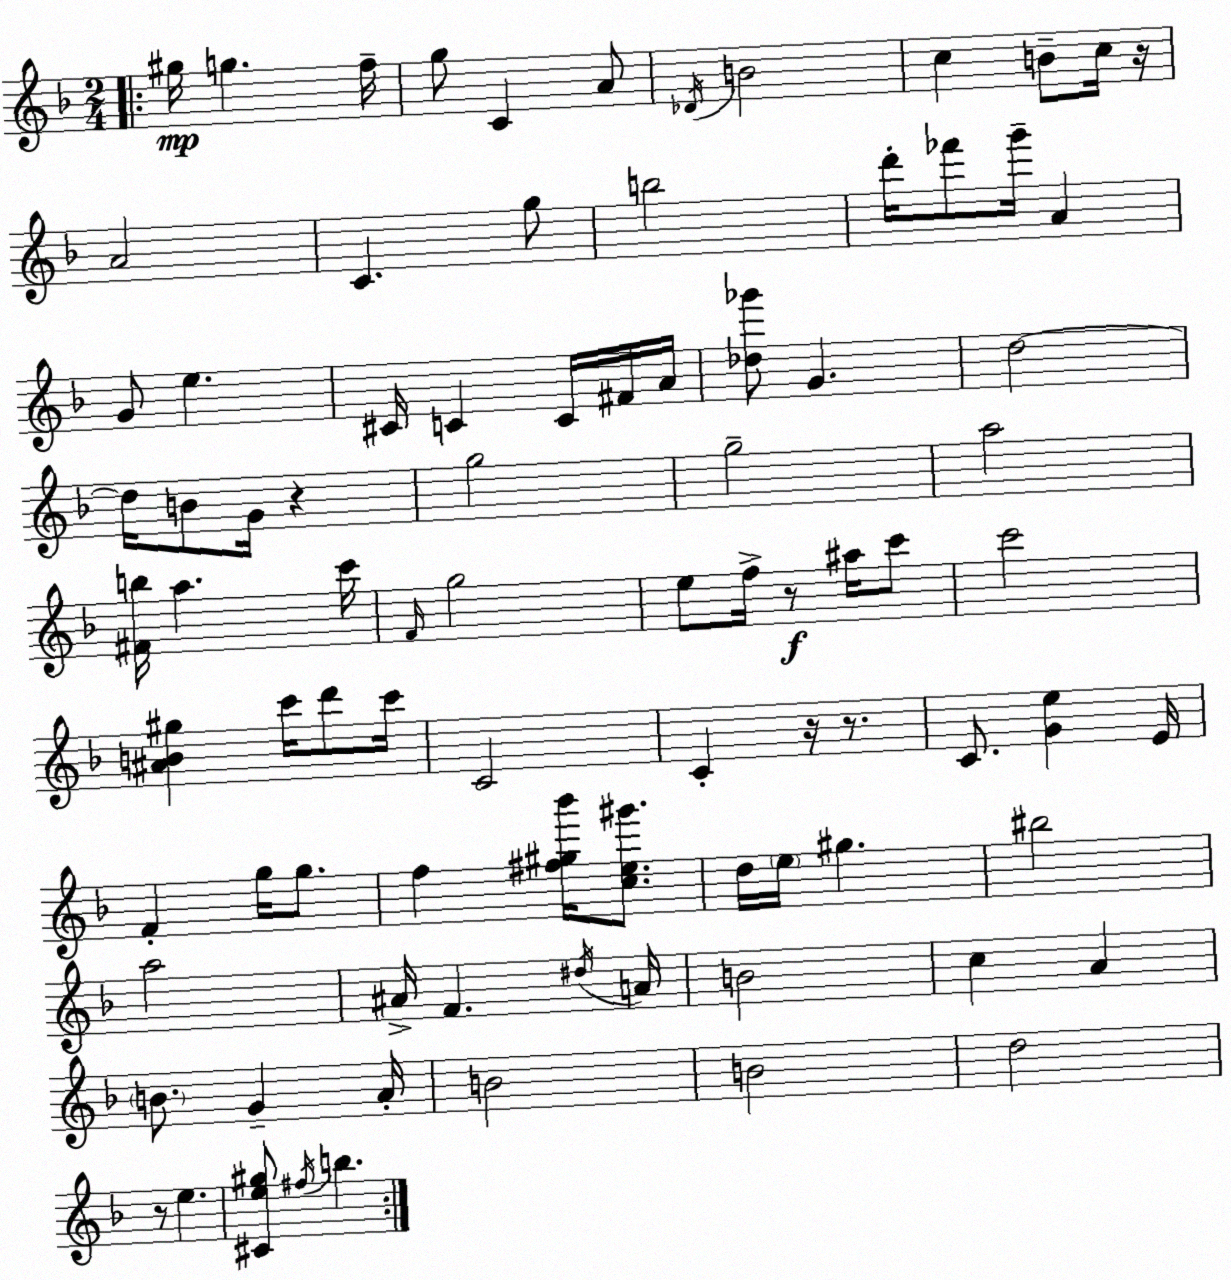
X:1
T:
M:2/4
L:1/8
K:Dm
|: !mp!^g/2 =g3 !tenuto!f/2 | g C2 A | {/_D/2} =B4 | c2 !tenuto!=B c/2 z/2 |
A4 | C3 g | =b4 | .d'/2 _f' !tenuto!g'/2 A2 |
G e3 | ^C/2 =C2 =C/2 ^F/2 A/2 | [_d_g'] =G3 | d4- |
d/2 =B G/2 z2 | g4 | !tenuto!g4 | a4 |
[^F=b]/2 a3 c'/2 | {F/2} g4 | e !accent!f/2 !f!z ^a/2 c' | c'4 |
[^A=B^g]2 c'/2 d' c'/2 | C4 | .C2 z/2 z3/2 | C3/2 [Ge]2 E/2 |
.F2 g/2 g3/2 | f2 [^f^gb']/2 [ce^g']3/2 | d/2 e/2 ^g3 | ^b4 |
a4 | !accent!^A/2 F3 {/^d/2} =A/2 | =B4 | c2 A2 |
=B3/2 !tenuto!G2 .A/2 | =B4 | =B4 | d4 |
z e3 | [^Ce^g] {/^f/2} =b3 :|